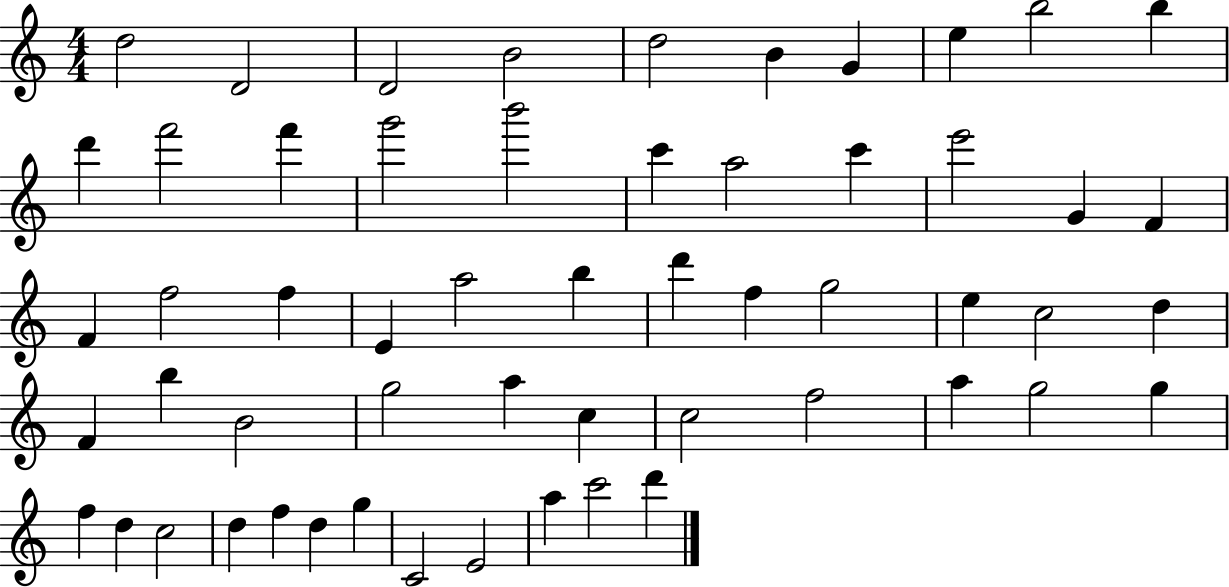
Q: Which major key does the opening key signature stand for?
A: C major